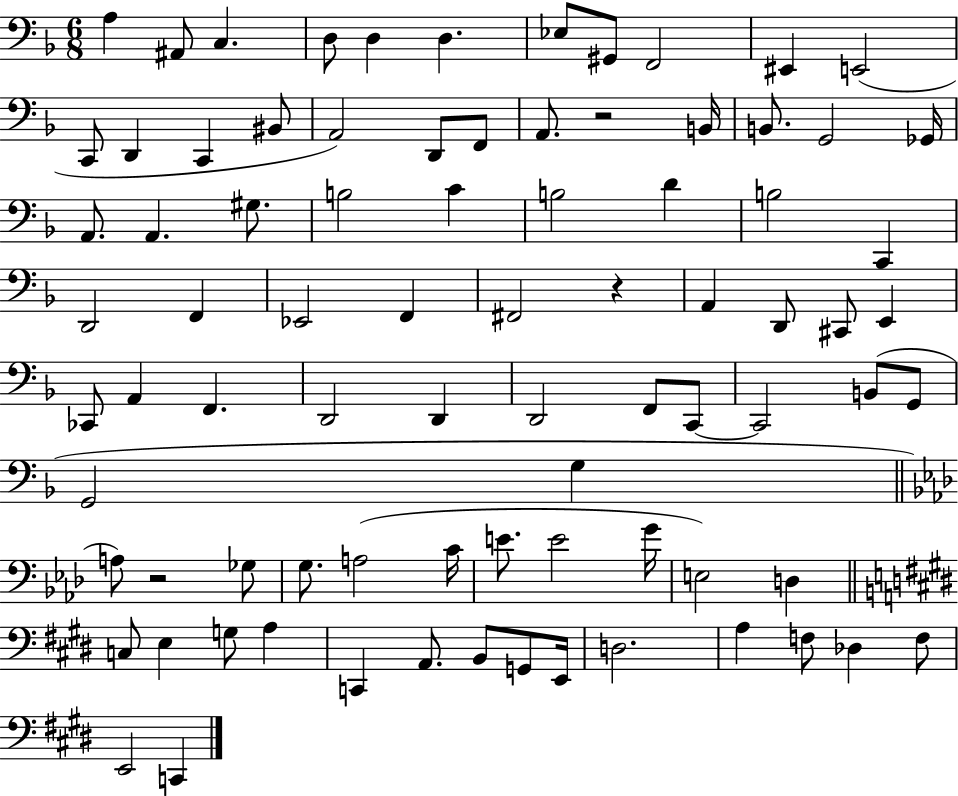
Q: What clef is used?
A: bass